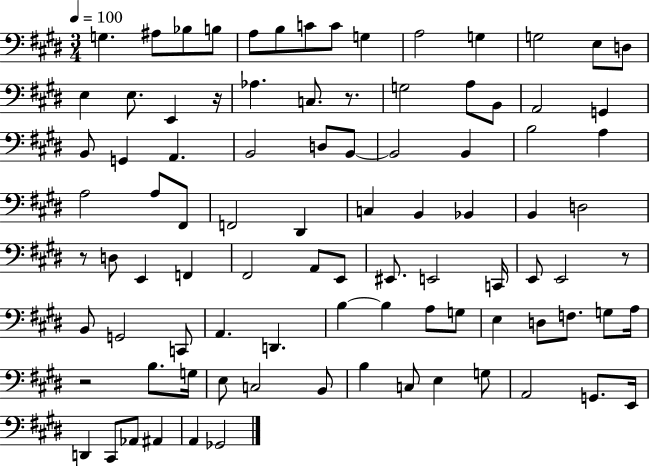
X:1
T:
M:3/4
L:1/8
Q:1/4=100
K:E clef=bass
=G,3 ^A, _B, =B, | A, B, =C =C =G,2 | A,4 =G,2 | =G,4 E, =D, |
E,2 E,3/2 E,,2 z/2 | _A,3 =C,3/2 z3/2 | =G,4 A, B,, | A,,4 =G,,2 |
B,, =G,,2 A,,3 | B,,4 =D, B,,- | B,,4 B,,2 | B,4 A,2 |
A,4 A, F,, | =F,,4 D,,2 | =C,2 B,,2 _B,,2 | B,,2 =D,4 |
z =D, E,,2 =F,,2 | F,,4 A,, E,, | ^E,,3/2 =E,,4 =C,,/2 | E,, E,,4 z |
B,, =G,,4 =C,, | A,,3 =D,,3 | B,2- B,2 A, =G, | E,2 =D, =F,3/2 =G, A,/2 |
z4 B,3/2 =G,/2 | E, =C,4 B,, | B,2 =C, E,2 =G, | A,,4 =G,,3/2 E,,/2 |
=D,,2 C,, _A,, ^A,,2 | A,,2 _G,,4 |]